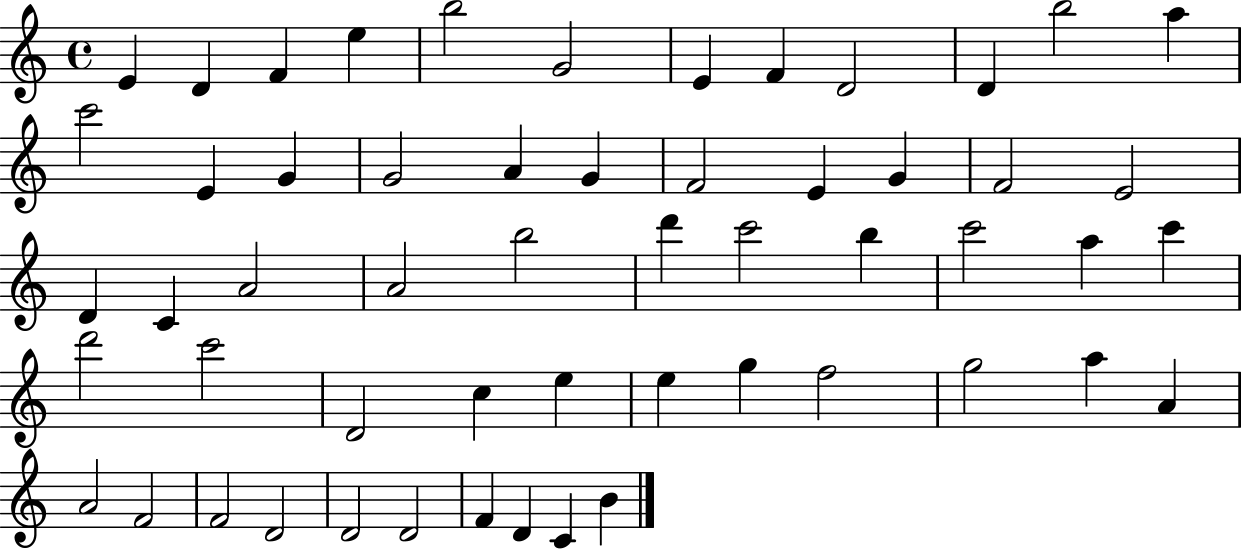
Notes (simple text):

E4/q D4/q F4/q E5/q B5/h G4/h E4/q F4/q D4/h D4/q B5/h A5/q C6/h E4/q G4/q G4/h A4/q G4/q F4/h E4/q G4/q F4/h E4/h D4/q C4/q A4/h A4/h B5/h D6/q C6/h B5/q C6/h A5/q C6/q D6/h C6/h D4/h C5/q E5/q E5/q G5/q F5/h G5/h A5/q A4/q A4/h F4/h F4/h D4/h D4/h D4/h F4/q D4/q C4/q B4/q